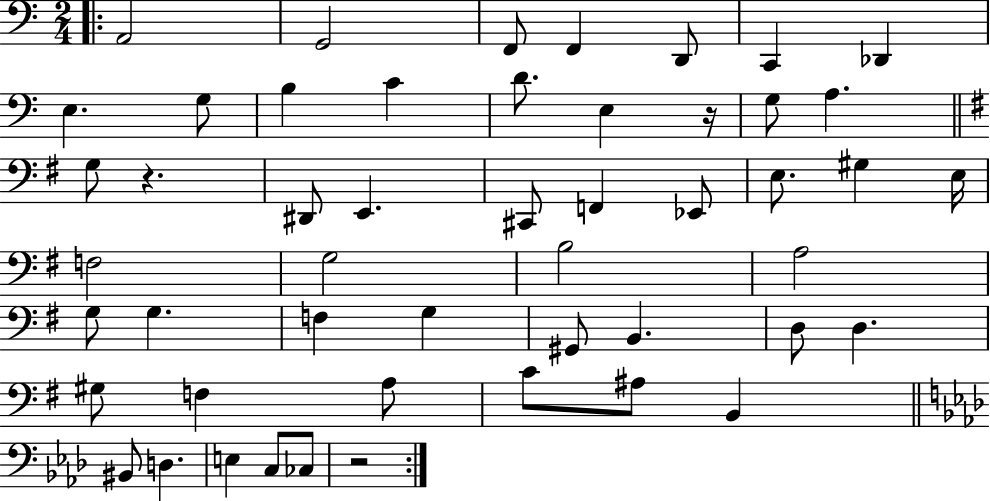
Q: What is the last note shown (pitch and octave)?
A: Cb3